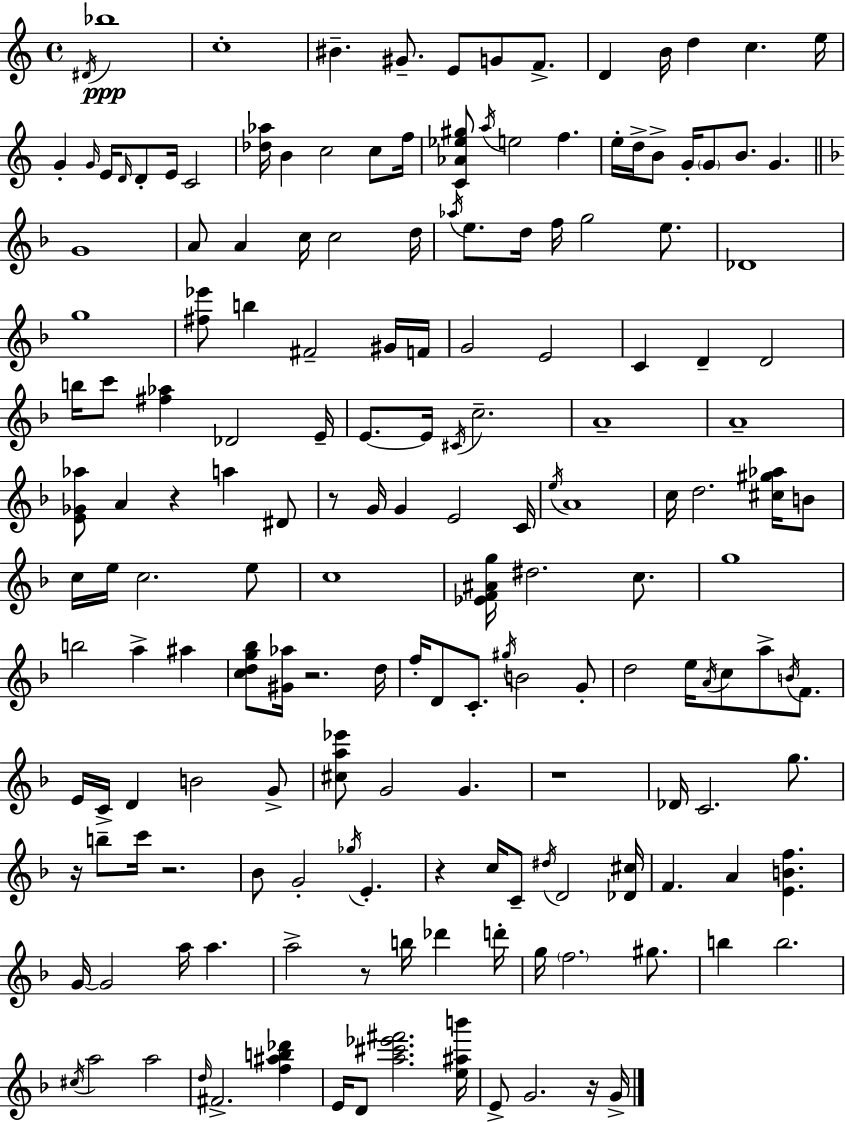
{D#4/s} Bb5/w C5/w B#4/q. G#4/e. E4/e G4/e F4/e. D4/q B4/s D5/q C5/q. E5/s G4/q {G4/s} E4/s {D4/s} D4/e E4/s C4/h [Db5,Ab5]/s B4/q C5/h C5/e F5/s [C4,Ab4,Eb5,G#5]/e {A5/s} E5/h F5/q. E5/s D5/s B4/e G4/s G4/e B4/e. G4/q. G4/w A4/e A4/q C5/s C5/h D5/s {Ab5/s} E5/e. D5/s F5/s G5/h E5/e. Db4/w G5/w [F#5,Eb6]/e B5/q F#4/h G#4/s F4/s G4/h E4/h C4/q D4/q D4/h B5/s C6/e [F#5,Ab5]/q Db4/h E4/s E4/e. E4/s {C#4/s} C5/h. A4/w A4/w [E4,Gb4,Ab5]/e A4/q R/q A5/q D#4/e R/e G4/s G4/q E4/h C4/s {E5/s} A4/w C5/s D5/h. [C#5,G#5,Ab5]/s B4/e C5/s E5/s C5/h. E5/e C5/w [Eb4,F4,A#4,G5]/s D#5/h. C5/e. G5/w B5/h A5/q A#5/q [C5,D5,G5,Bb5]/e [G#4,Ab5]/s R/h. D5/s F5/s D4/e C4/e. {G#5/s} B4/h G4/e D5/h E5/s {A4/s} C5/e A5/e {B4/s} F4/e. E4/s C4/s D4/q B4/h G4/e [C#5,A5,Eb6]/e G4/h G4/q. R/w Db4/s C4/h. G5/e. R/s B5/e C6/s R/h. Bb4/e G4/h {Gb5/s} E4/q. R/q C5/s C4/e {D#5/s} D4/h [Db4,C#5]/s F4/q. A4/q [E4,B4,F5]/q. G4/s G4/h A5/s A5/q. A5/h R/e B5/s Db6/q D6/s G5/s F5/h. G#5/e. B5/q B5/h. {C#5/s} A5/h A5/h {D5/s} F#4/h. [F5,A#5,B5,Db6]/q E4/s D4/e [A5,C#6,Eb6,F#6]/h. [E5,A#5,B6]/s E4/e G4/h. R/s G4/s